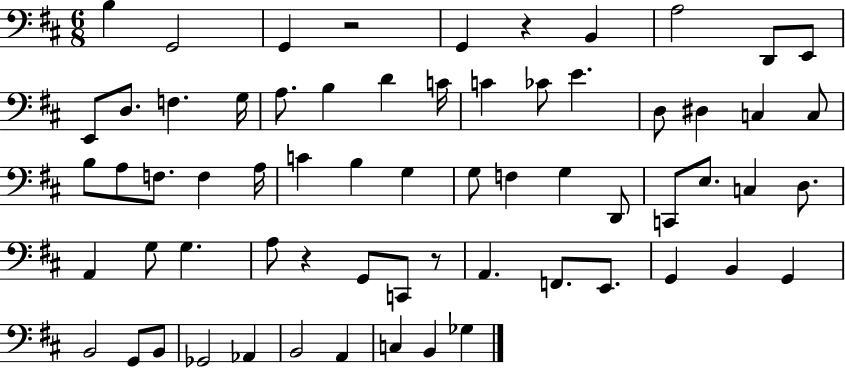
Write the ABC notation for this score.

X:1
T:
M:6/8
L:1/8
K:D clef=bass
B,2 G,,4 | G,,2 z4 | G,,2 z2 B,,2 | A,4 D,, E,, |
E,, D,3/2 =F,3 G,/2 | A,3/2 B,2 D2 =C/2 | =C2 _C E3 | D, ^D,2 =C,2 =C, |
B, A, =F,3/2 =F,2 A,/2 | =C2 B,2 G,2 | G, =F,2 G,2 D,, | =C,, E,3/2 =C,2 D,3/2 |
A,,2 G, G,3 | A, z2 G,, =C,, z | A,,3 =F,,3/2 E,,3/2 | G,,2 B,,2 G,,2 |
B,,4 G,, B,, | _G,,4 _A,,2 | B,,4 A,,2 | =C,2 B,,2 _G,2 |]